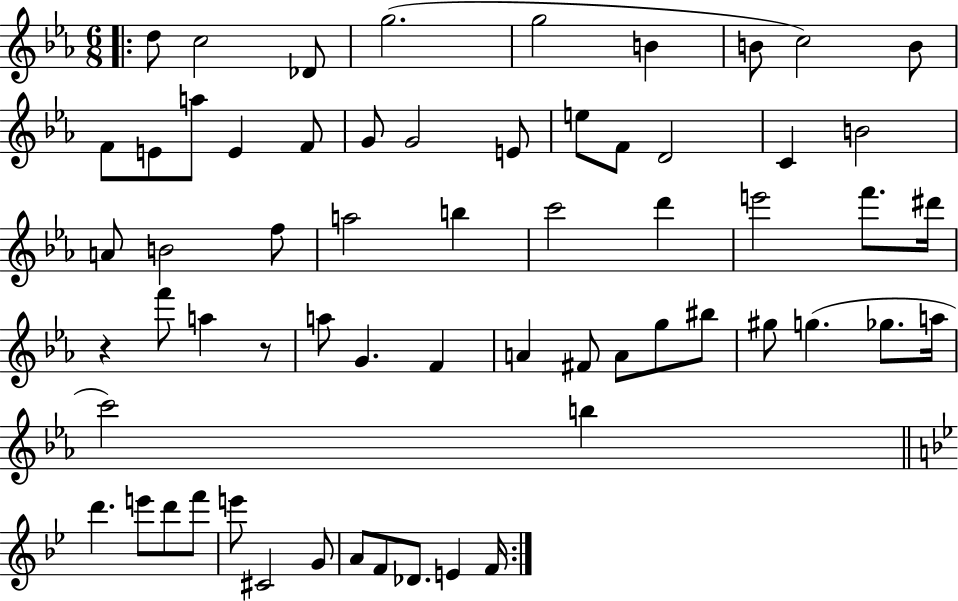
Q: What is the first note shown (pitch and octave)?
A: D5